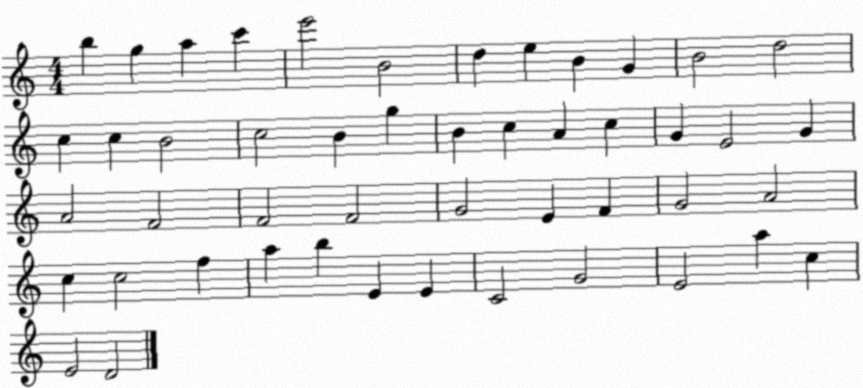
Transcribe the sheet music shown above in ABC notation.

X:1
T:
M:4/4
L:1/8
K:C
b2 g2 a2 c'2 | e'4 B4 | d2 e2 B2 G2 | B4 d4 |
c2 c2 B4 | c4 B2 g2 | B2 c2 A2 c2 | G2 E4 G2 |
A4 F4 | F4 F4 | G4 E2 F2 | G4 A4 |
c2 c4 f2 | a2 b2 E2 E2 | C4 G4 | E4 a2 c2 |
E4 D4 |]